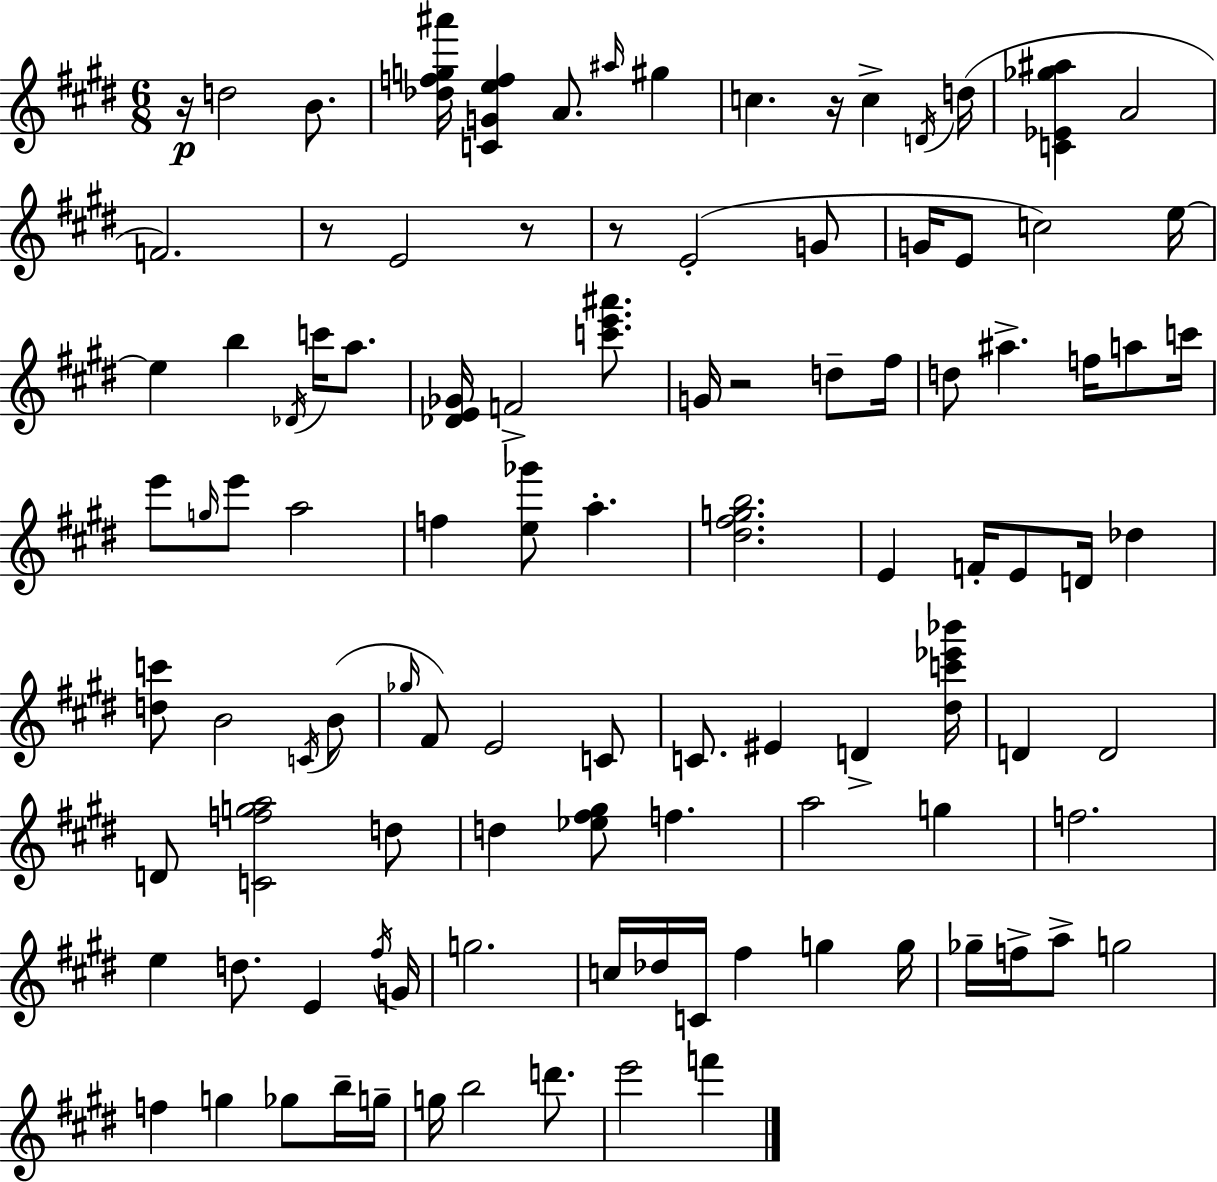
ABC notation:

X:1
T:
M:6/8
L:1/8
K:E
!p!z/2 =d4 B3/2 | [_d=f=g^a']/2 [=C=Ge=f]2 =A3/2 {^a/2} ^g2 | =c3 z/2 !accent!=c2 {/=D/2} (=d/2 | [=C_E_g^a]2 =A4 |
=F6) | z E4 z | z (.E4 =G | =G/2 E =c4) e/2- |
e2 b2 {/_D/2} =c'/2 a3/2 | [_DE_G]/2 !accent!=F4 [=c'e'^a']3/2 | =G/2 z4 !tenuto!=d f/2 | =d !accent!^a3 =f/2 =a =c'/2 |
e' {=g/2} e' a4 | =f2 [e_g'] .a3 | [df=gb]6 | E2 .=F/2 E =D/2 _d2 |
[=d=c'] B4 {/=C/2} (B | {_g/2} F) E4 =C | =C3/2 ^E2 !accent!=D2 [^d=c'_e'_b']/2 | =D2 =D4 |
=D [=C=f=ga]4 =d | =d2 [_efg] =f3 | a4 =g2 | =f6 |
e2 =d3/2 E2 {/f/2} =G/2 | =g6 | =c/2 _d/2 =C/2 f2 =g2 =g/2 | !tenuto!_g/2 !accent!=f/2 !accent!a =g4 |
=f2 =g2 _g !tenuto!b/2 !tenuto!=g/2 | =g/2 b4 =d'3/2 | e'4 =f'2 |]